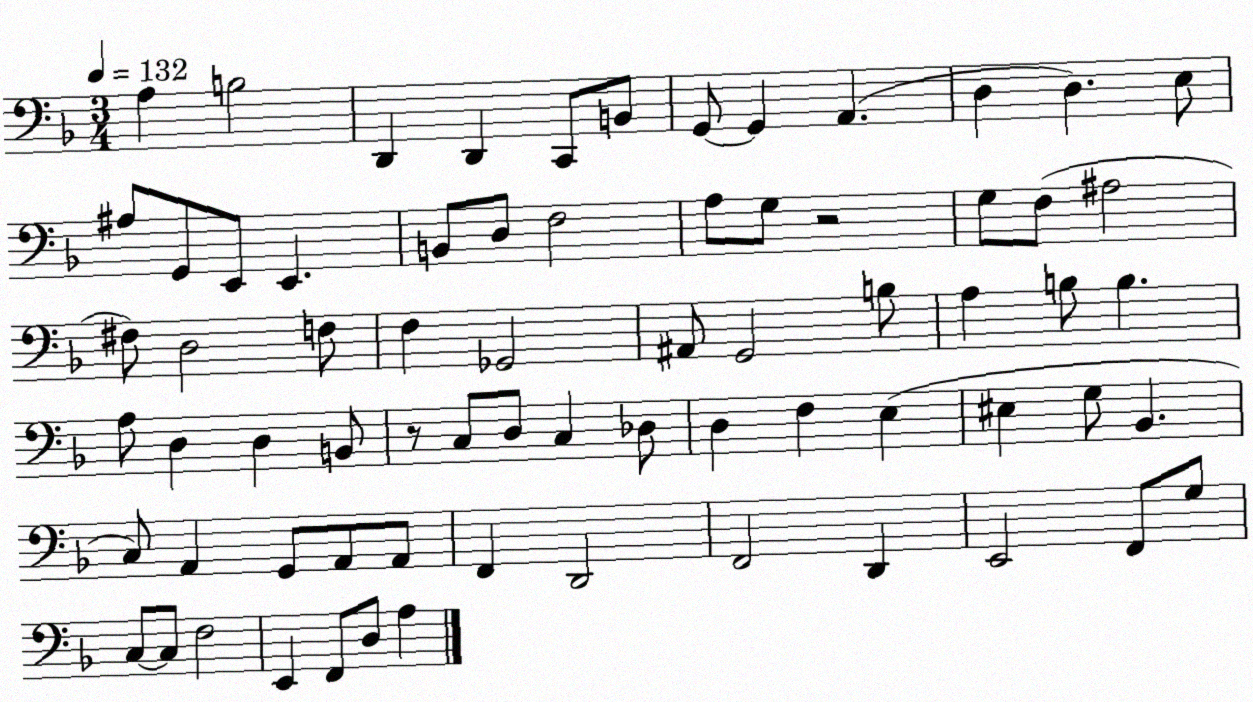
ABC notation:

X:1
T:
M:3/4
L:1/8
Q:1/4=132
K:F clef=bass
A,2 =B,4 | D,,2 D,,2 C,, =B,, | G,,- G,,2 (A,,3 | D,2 D,3) E, |
^A, G,, E,, E,,3 | =B,, D, F,4 | A, G, z4 | G, (F, ^A,4 |
^F,) D,4 =F, | F,2 _G,,4 | ^A,, G,,4 =B, | A,2 =B, =B,3 |
A, D,2 D,2 =B,, | z C, D, C,2 _D, | D,2 F,2 (E,2 | ^E,2 G, B,,3 |
C,) A,,2 G,, A,, A,, | F,,2 D,,4 | F,,4 D,,2 | E,,4 F,, G, |
C,- C, F,4 | E,,2 F,, D, A,2 |]